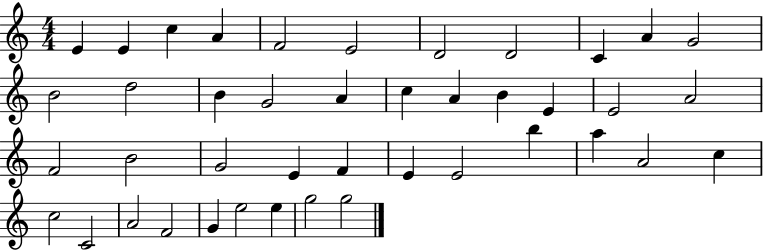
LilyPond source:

{
  \clef treble
  \numericTimeSignature
  \time 4/4
  \key c \major
  e'4 e'4 c''4 a'4 | f'2 e'2 | d'2 d'2 | c'4 a'4 g'2 | \break b'2 d''2 | b'4 g'2 a'4 | c''4 a'4 b'4 e'4 | e'2 a'2 | \break f'2 b'2 | g'2 e'4 f'4 | e'4 e'2 b''4 | a''4 a'2 c''4 | \break c''2 c'2 | a'2 f'2 | g'4 e''2 e''4 | g''2 g''2 | \break \bar "|."
}